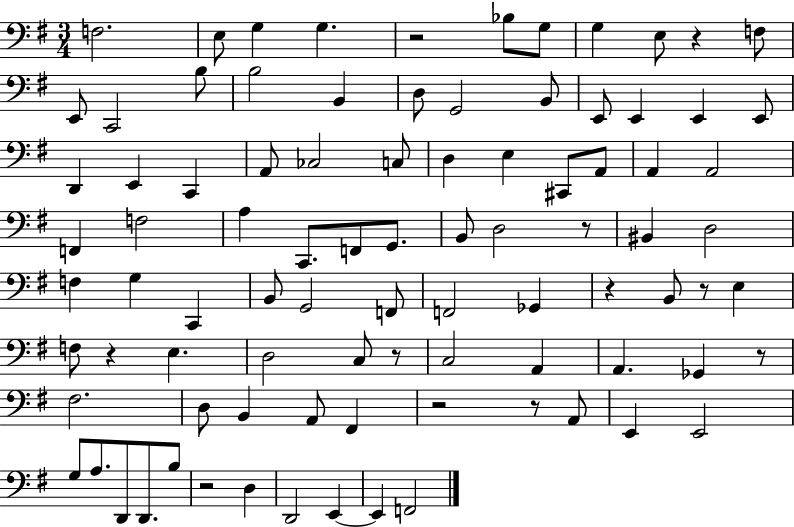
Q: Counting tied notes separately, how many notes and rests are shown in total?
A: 90